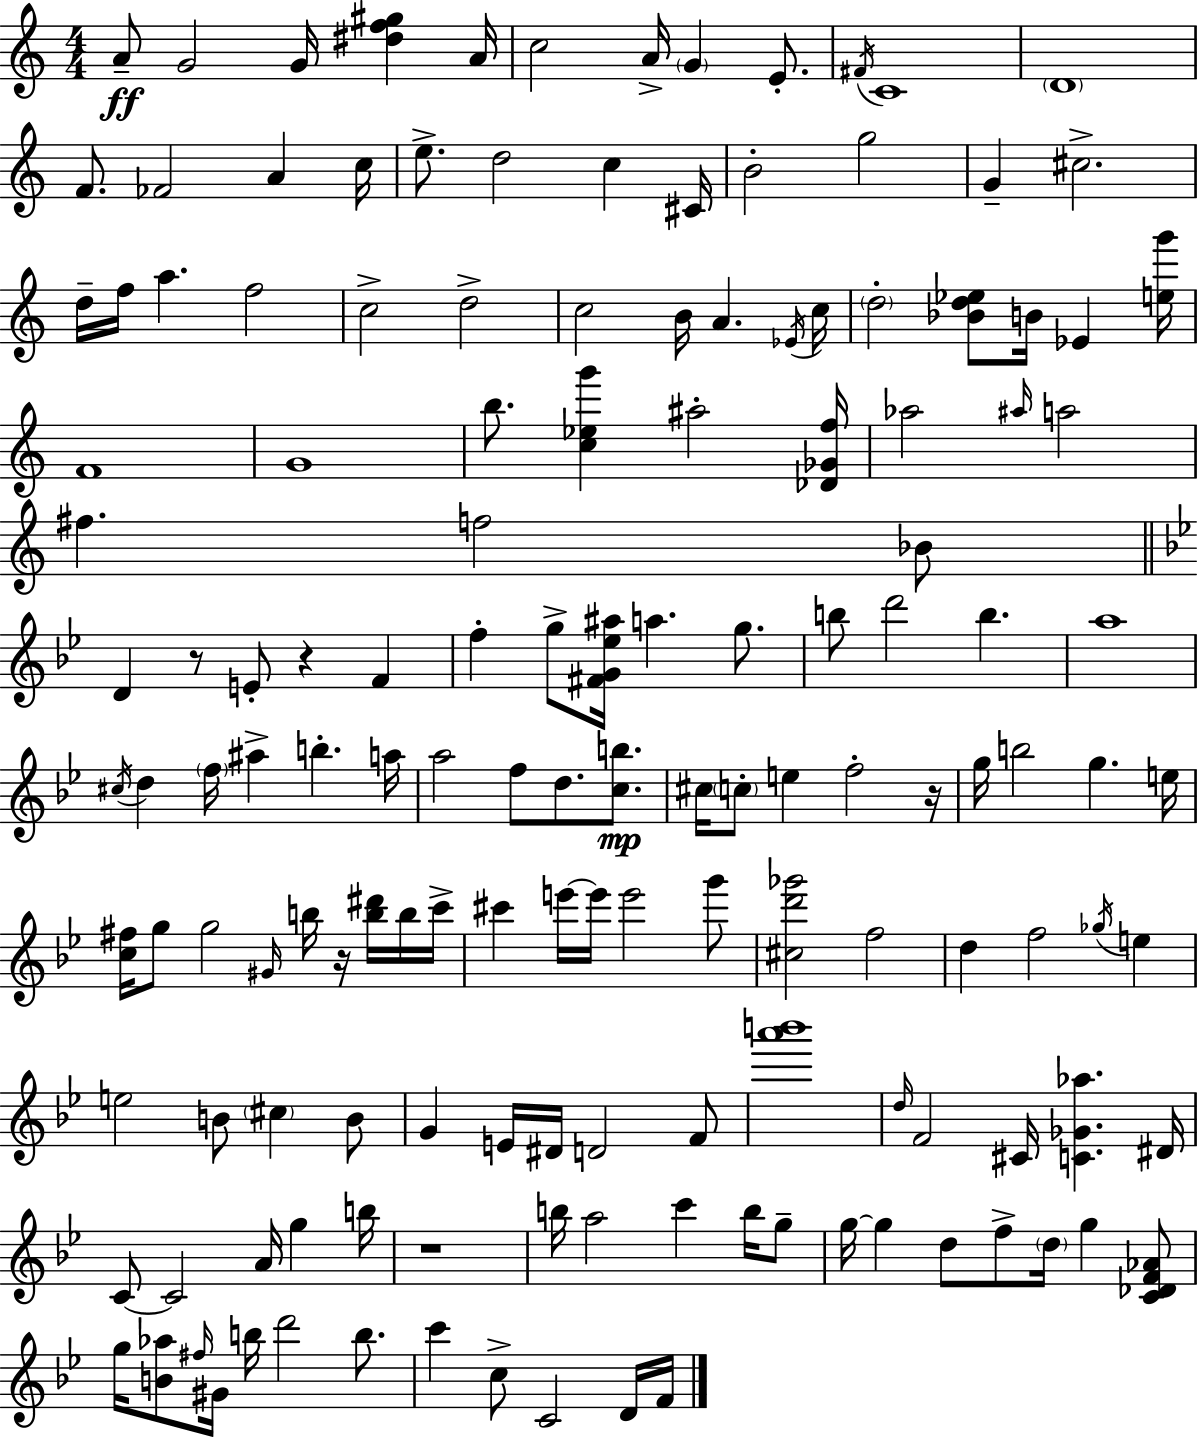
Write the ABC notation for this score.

X:1
T:
M:4/4
L:1/8
K:Am
!ff!!tenuto!A G4 G/2 [^df^g]2 A/2 | c4 !accent!A/2 G2 .E3/2 | {/^F/2} C8 | D8 |
F3/2 _F4 A2 c/2 | !accent!e3/2 d4 c2 ^C/2 | .B4 g4 | !tenuto!G2 !accent!^c6 |
!tenuto!d/2 f/2 a3 f4 | !accent!c4 !accent!d4 | c4 B/2 A3 {/_E/2} c/2 | .d4 [_Bd_e] =B/2 _E2 [=eg']/2 |
F8 | G8 | b3/2 [c_eg']2 .^a4 [_D_Gf]/2 | _a4 {^a/2} =a4 |
^f3 =f4 _B ||
K:Gm
D2 z .=E z2 F2 | .f2 !accent!g [^FGe^a]/2 =a3 g3/2 | =b d'4 =b3 | a8 |
{/^c/2} d2 f/2 !accent!^a2 .=b3 =a/2 | a4 f d3/2 !mp![c=b]3/2 | ^c/2 .=c =e2 .f4 z/2 | g/2 =b4 g3 =e/2 |
[c^f]/2 g g4 {^G/2} =b/2 z/2 [=b^d']/2 =b/2 !accent!c'/2 | ^c'2 =e'/2- =e'/2 =e'4 g' | [^cd'_g']4 f4 | d2 f4 {/_g/2} =e2 |
=e4 =B ^c2 =B | G2 =E/2 ^D/2 =D4 F | [a'=b']8 | {d/2} F4 ^C/2 [=C_G_a]3 ^D/2 |
C- C4 A/2 g2 =b/2 | z8 | =b/2 a4 c'2 =b/2 !tenuto!g | g/2- g2 d !accent!f d/2 g2 [C_DF_A] |
g/2 [=B_a] {^f/2} ^G/2 =b/2 d'4 =b3/2 | c'2 !accent!c C4 D/2 F/2 |]